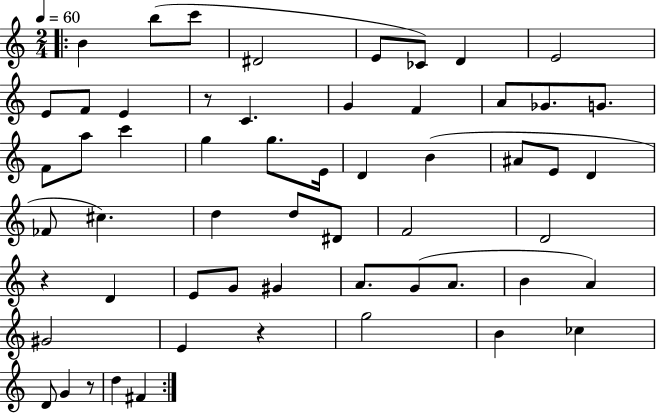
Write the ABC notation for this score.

X:1
T:
M:2/4
L:1/8
Q:1/4=60
K:C
|: B2 (b c' | ^D4 | E _C) D2 | E4 |
E F E2 | z C3 | G2 F2 | A _G3/2 =G3/2 |
F a c'2 | g2 g3/2 E/2 | D2 (B2 | ^A E D2 |
_F ^c3) | d2 d ^D | F4 | D4 |
z2 D2 | E G ^G2 | A3/2 (G A3/2 | B2 A2) |
^G4 | E2 z2 | g4 | B2 _c2 |
D G2 z | d2 ^F2 :|